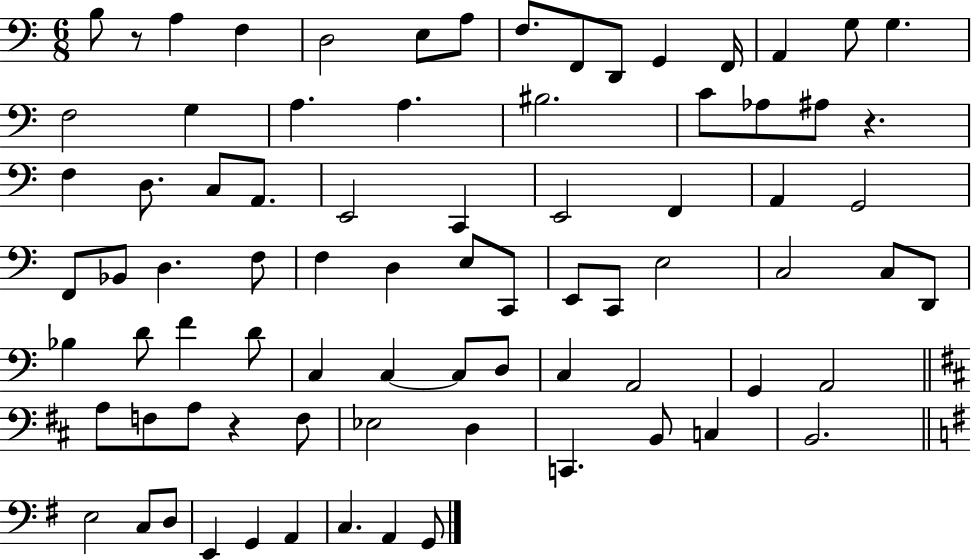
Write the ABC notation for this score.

X:1
T:
M:6/8
L:1/8
K:C clef=bass
B, z A,2 F,2 | D,4 E, A, | F,3/2 F,, D,, G,,2 F,,/2 | A,,2 G, G,3 |
F,4 G,2 | A,3 A,3 | ^B,6 | C _A, ^A, z3 |
F,2 D,3/2 C, A,,3/2 | E,,4 C,,2 | E,,4 F,,2 | A,,2 G,,4 |
F,, _B,, D,3 F, | F,2 D,2 E, C,, | E,, C,, E,4 | C,4 C, D,, |
_B,2 D F2 D | C,2 C,2- C, D, | C,2 A,,4 | G,,2 A,,4 ||
K:D clef=bass
A, =F, A, z2 =F, | _E,4 D,2 | =C,,3 B,, =C,2 | B,,6 ||
K:Em clef=bass
E,4 C, D, | E,,2 G,,2 A,,2 | C,3 A,,2 G,, |]